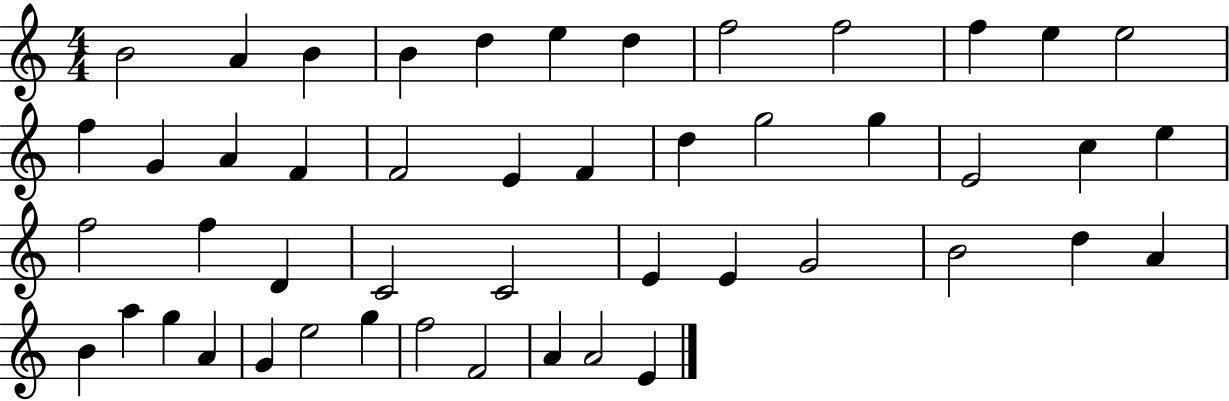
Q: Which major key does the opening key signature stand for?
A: C major